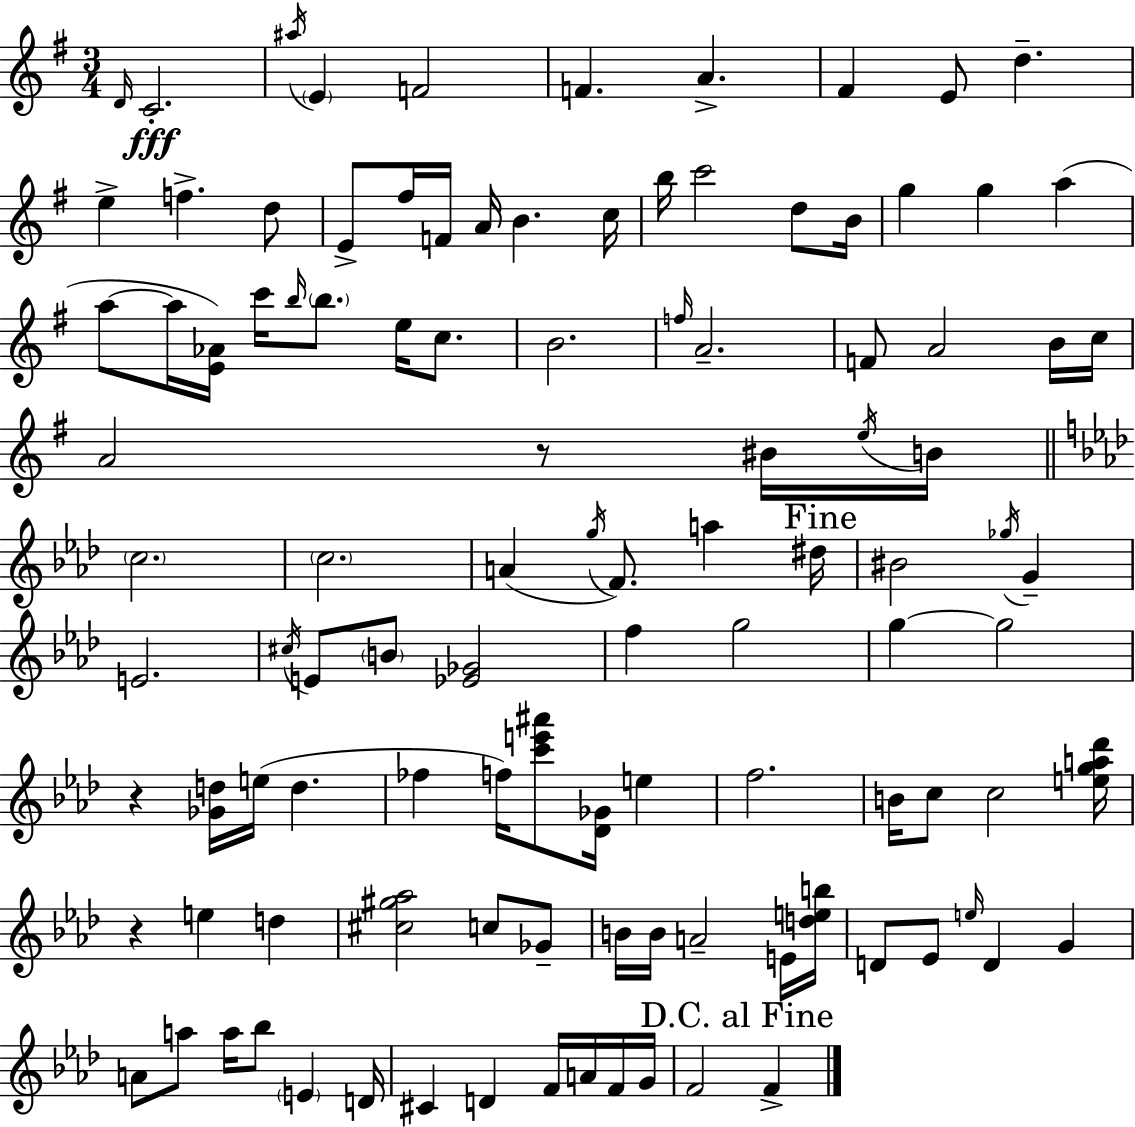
{
  \clef treble
  \numericTimeSignature
  \time 3/4
  \key e \minor
  \grace { d'16 }\fff c'2.-. | \acciaccatura { ais''16 } \parenthesize e'4 f'2 | f'4. a'4.-> | fis'4 e'8 d''4.-- | \break e''4-> f''4.-> d''8 | e'8-> fis''16 f'16 a'16 b'4. c''16 | b''16 c'''2 d''8 b'16 | g''4 g''4 a''4( | \break a''8~ a''16 <e' aes'>16) c'''16 \grace { b''16 } \parenthesize b''8. e''16 c''8. | b'2. | \grace { f''16 } a'2.-- | f'8 a'2 b'16 c''16 | \break a'2 r8 bis'16 \acciaccatura { e''16 } b'16 | \bar "||" \break \key f \minor \parenthesize c''2. | \parenthesize c''2. | a'4( \acciaccatura { g''16 } f'8.) a''4 dis''16 | \once \override Score.RehearsalMark.break-visibility = #begin-of-line-invisible \once \override Score.RehearsalMark.self-alignment-X = #RIGHT \mark "Fine" bis'2 \acciaccatura { ges''16 } g'4-- | \break e'2. | \acciaccatura { cis''16 } e'8 \parenthesize b'8 <ees' ges'>2 | f''4 g''2 | g''4~ g''2 | \break r4 <ges' d''>16 e''16( d''4. | fes''4 f''16) <c''' e''' ais'''>8 <des' ges'>16 e''4 | f''2. | b'16 c''8 c''2 <e'' g'' a'' des'''>16 | \break r4 e''4 d''4 | <cis'' gis'' aes''>2 c''8 ges'8-- | b'16 b'16 a'2-- e'16 <d'' e'' b''>16 | d'8 ees'8 \grace { e''16 } d'4 g'4 | \break a'8 a''8 a''16 bes''8 \parenthesize e'4 d'16 | cis'4 d'4 f'16 a'16 f'16 g'16 | f'2 f'4-> | \once \override Score.RehearsalMark.break-visibility = #begin-of-line-invisible \once \override Score.RehearsalMark.self-alignment-X = #RIGHT \mark "D.C. al Fine" \bar "|."
}